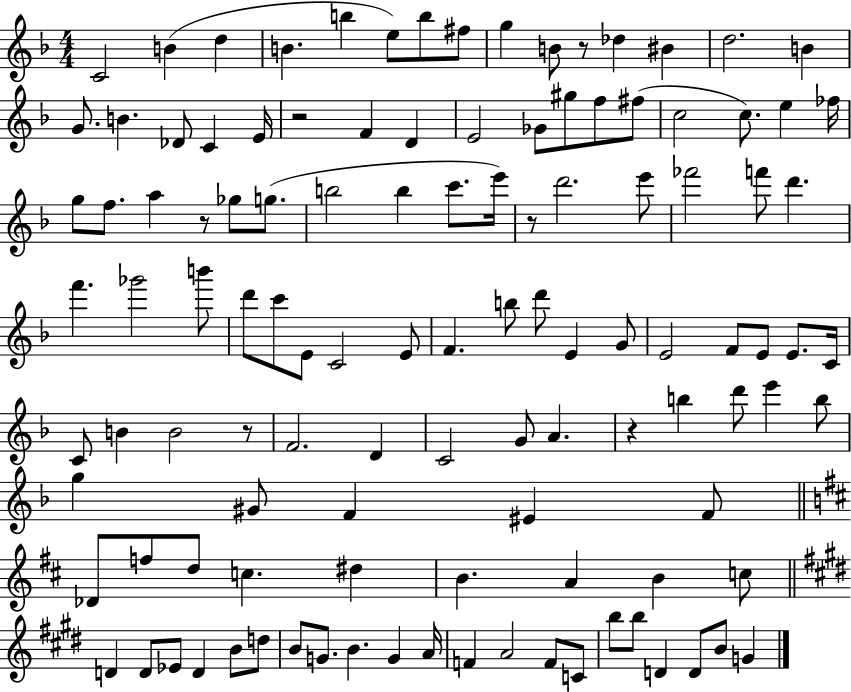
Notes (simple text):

C4/h B4/q D5/q B4/q. B5/q E5/e B5/e F#5/e G5/q B4/e R/e Db5/q B#4/q D5/h. B4/q G4/e. B4/q. Db4/e C4/q E4/s R/h F4/q D4/q E4/h Gb4/e G#5/e F5/e F#5/e C5/h C5/e. E5/q Fb5/s G5/e F5/e. A5/q R/e Gb5/e G5/e. B5/h B5/q C6/e. E6/s R/e D6/h. E6/e Fb6/h F6/e D6/q. F6/q. Gb6/h B6/e D6/e C6/e E4/e C4/h E4/e F4/q. B5/e D6/e E4/q G4/e E4/h F4/e E4/e E4/e. C4/s C4/e B4/q B4/h R/e F4/h. D4/q C4/h G4/e A4/q. R/q B5/q D6/e E6/q B5/e G5/q G#4/e F4/q E#4/q F4/e Db4/e F5/e D5/e C5/q. D#5/q B4/q. A4/q B4/q C5/e D4/q D4/e Eb4/e D4/q B4/e D5/e B4/e G4/e. B4/q. G4/q A4/s F4/q A4/h F4/e C4/e B5/e B5/e D4/q D4/e B4/e G4/q